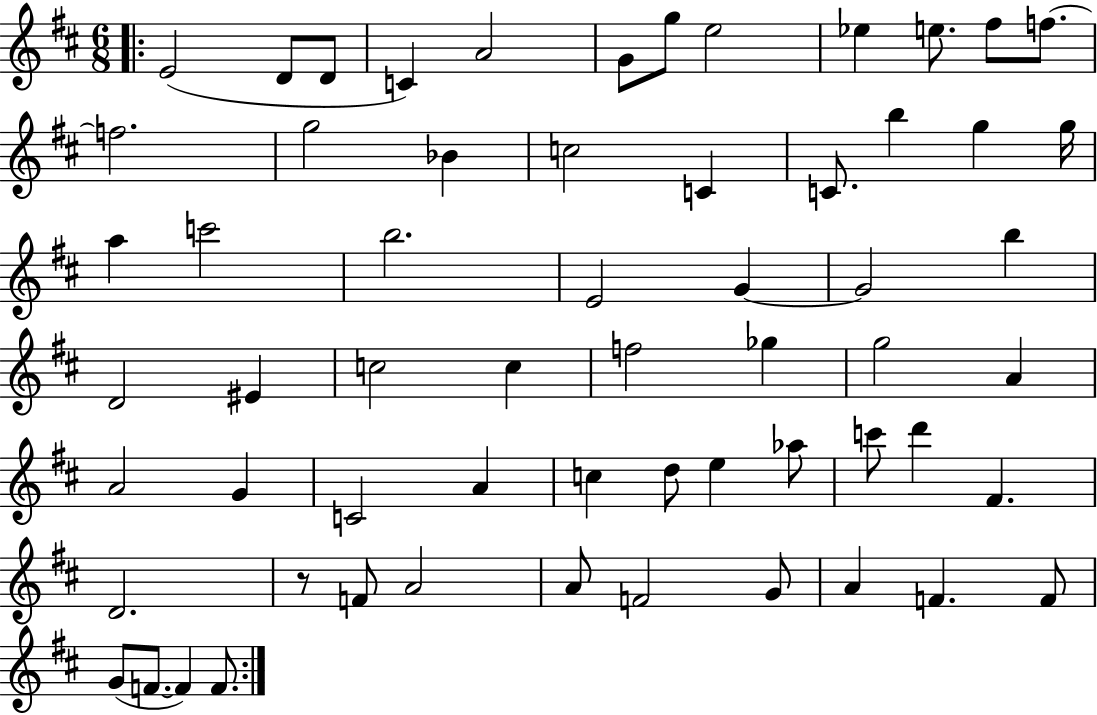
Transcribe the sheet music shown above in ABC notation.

X:1
T:
M:6/8
L:1/8
K:D
|: (E4 D D | =C2) A4 | G g e4 | _e2 =e3/2 f =f3/2- |
=f6 | g4 _B2 | =c4 =C2 | =C3/2 b2 g2 g/2 |
a2 =c'4 | b6 | E4 G2- | G4 b2 |
D4 ^E2 | =c4 =c2 | =f4 _g2 | g4 A2 |
A4 G2 | =C4 A2 | =c2 d e2 _a | =c' d'2 F3 |
D6 | z =F A4 | A =F4 G | A2 =F3 =F |
(G =F3/2- =F2) =F3/2 :|